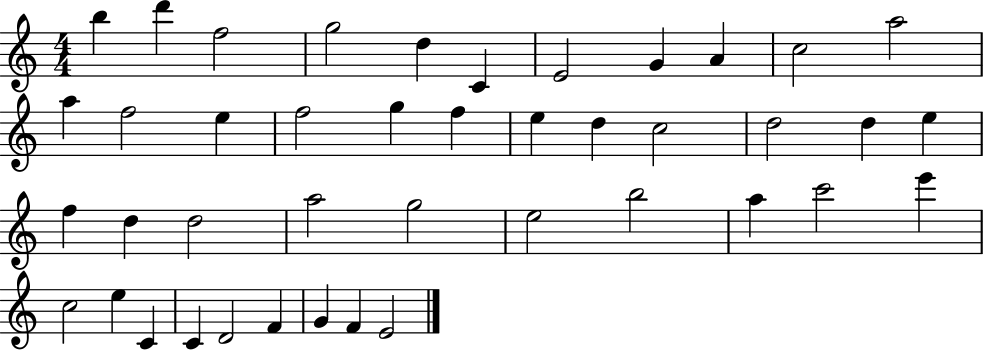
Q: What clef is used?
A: treble